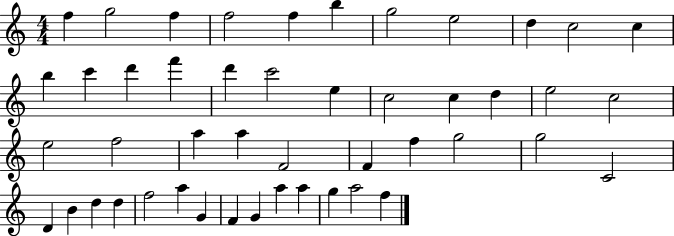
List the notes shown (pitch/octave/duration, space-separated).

F5/q G5/h F5/q F5/h F5/q B5/q G5/h E5/h D5/q C5/h C5/q B5/q C6/q D6/q F6/q D6/q C6/h E5/q C5/h C5/q D5/q E5/h C5/h E5/h F5/h A5/q A5/q F4/h F4/q F5/q G5/h G5/h C4/h D4/q B4/q D5/q D5/q F5/h A5/q G4/q F4/q G4/q A5/q A5/q G5/q A5/h F5/q